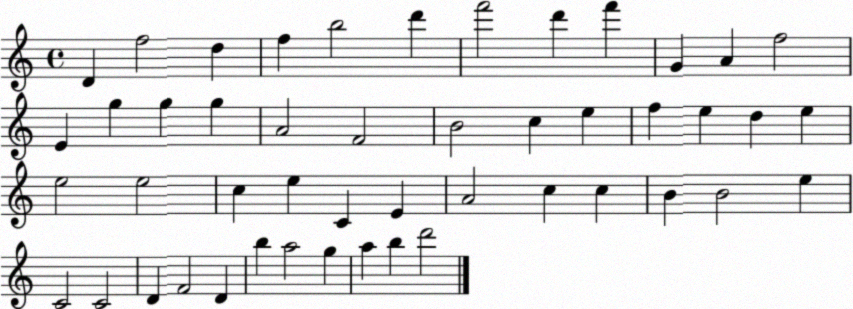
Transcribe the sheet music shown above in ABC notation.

X:1
T:
M:C
L:1/8
K:C
D2 f4 d2 | f2 b4 d'2 | f'4 d'2 f'2 | G2 A2 f4 |
E2 g2 g2 g2 | A4 F4 | B4 c2 e2 | f2 e2 d2 e2 |
e4 e4 | c2 e2 C2 E2 | A4 c2 c2 | B2 B4 e2 |
C4 C4 | D2 F4 D2 | b2 a4 g2 | a2 b2 d'4 |]